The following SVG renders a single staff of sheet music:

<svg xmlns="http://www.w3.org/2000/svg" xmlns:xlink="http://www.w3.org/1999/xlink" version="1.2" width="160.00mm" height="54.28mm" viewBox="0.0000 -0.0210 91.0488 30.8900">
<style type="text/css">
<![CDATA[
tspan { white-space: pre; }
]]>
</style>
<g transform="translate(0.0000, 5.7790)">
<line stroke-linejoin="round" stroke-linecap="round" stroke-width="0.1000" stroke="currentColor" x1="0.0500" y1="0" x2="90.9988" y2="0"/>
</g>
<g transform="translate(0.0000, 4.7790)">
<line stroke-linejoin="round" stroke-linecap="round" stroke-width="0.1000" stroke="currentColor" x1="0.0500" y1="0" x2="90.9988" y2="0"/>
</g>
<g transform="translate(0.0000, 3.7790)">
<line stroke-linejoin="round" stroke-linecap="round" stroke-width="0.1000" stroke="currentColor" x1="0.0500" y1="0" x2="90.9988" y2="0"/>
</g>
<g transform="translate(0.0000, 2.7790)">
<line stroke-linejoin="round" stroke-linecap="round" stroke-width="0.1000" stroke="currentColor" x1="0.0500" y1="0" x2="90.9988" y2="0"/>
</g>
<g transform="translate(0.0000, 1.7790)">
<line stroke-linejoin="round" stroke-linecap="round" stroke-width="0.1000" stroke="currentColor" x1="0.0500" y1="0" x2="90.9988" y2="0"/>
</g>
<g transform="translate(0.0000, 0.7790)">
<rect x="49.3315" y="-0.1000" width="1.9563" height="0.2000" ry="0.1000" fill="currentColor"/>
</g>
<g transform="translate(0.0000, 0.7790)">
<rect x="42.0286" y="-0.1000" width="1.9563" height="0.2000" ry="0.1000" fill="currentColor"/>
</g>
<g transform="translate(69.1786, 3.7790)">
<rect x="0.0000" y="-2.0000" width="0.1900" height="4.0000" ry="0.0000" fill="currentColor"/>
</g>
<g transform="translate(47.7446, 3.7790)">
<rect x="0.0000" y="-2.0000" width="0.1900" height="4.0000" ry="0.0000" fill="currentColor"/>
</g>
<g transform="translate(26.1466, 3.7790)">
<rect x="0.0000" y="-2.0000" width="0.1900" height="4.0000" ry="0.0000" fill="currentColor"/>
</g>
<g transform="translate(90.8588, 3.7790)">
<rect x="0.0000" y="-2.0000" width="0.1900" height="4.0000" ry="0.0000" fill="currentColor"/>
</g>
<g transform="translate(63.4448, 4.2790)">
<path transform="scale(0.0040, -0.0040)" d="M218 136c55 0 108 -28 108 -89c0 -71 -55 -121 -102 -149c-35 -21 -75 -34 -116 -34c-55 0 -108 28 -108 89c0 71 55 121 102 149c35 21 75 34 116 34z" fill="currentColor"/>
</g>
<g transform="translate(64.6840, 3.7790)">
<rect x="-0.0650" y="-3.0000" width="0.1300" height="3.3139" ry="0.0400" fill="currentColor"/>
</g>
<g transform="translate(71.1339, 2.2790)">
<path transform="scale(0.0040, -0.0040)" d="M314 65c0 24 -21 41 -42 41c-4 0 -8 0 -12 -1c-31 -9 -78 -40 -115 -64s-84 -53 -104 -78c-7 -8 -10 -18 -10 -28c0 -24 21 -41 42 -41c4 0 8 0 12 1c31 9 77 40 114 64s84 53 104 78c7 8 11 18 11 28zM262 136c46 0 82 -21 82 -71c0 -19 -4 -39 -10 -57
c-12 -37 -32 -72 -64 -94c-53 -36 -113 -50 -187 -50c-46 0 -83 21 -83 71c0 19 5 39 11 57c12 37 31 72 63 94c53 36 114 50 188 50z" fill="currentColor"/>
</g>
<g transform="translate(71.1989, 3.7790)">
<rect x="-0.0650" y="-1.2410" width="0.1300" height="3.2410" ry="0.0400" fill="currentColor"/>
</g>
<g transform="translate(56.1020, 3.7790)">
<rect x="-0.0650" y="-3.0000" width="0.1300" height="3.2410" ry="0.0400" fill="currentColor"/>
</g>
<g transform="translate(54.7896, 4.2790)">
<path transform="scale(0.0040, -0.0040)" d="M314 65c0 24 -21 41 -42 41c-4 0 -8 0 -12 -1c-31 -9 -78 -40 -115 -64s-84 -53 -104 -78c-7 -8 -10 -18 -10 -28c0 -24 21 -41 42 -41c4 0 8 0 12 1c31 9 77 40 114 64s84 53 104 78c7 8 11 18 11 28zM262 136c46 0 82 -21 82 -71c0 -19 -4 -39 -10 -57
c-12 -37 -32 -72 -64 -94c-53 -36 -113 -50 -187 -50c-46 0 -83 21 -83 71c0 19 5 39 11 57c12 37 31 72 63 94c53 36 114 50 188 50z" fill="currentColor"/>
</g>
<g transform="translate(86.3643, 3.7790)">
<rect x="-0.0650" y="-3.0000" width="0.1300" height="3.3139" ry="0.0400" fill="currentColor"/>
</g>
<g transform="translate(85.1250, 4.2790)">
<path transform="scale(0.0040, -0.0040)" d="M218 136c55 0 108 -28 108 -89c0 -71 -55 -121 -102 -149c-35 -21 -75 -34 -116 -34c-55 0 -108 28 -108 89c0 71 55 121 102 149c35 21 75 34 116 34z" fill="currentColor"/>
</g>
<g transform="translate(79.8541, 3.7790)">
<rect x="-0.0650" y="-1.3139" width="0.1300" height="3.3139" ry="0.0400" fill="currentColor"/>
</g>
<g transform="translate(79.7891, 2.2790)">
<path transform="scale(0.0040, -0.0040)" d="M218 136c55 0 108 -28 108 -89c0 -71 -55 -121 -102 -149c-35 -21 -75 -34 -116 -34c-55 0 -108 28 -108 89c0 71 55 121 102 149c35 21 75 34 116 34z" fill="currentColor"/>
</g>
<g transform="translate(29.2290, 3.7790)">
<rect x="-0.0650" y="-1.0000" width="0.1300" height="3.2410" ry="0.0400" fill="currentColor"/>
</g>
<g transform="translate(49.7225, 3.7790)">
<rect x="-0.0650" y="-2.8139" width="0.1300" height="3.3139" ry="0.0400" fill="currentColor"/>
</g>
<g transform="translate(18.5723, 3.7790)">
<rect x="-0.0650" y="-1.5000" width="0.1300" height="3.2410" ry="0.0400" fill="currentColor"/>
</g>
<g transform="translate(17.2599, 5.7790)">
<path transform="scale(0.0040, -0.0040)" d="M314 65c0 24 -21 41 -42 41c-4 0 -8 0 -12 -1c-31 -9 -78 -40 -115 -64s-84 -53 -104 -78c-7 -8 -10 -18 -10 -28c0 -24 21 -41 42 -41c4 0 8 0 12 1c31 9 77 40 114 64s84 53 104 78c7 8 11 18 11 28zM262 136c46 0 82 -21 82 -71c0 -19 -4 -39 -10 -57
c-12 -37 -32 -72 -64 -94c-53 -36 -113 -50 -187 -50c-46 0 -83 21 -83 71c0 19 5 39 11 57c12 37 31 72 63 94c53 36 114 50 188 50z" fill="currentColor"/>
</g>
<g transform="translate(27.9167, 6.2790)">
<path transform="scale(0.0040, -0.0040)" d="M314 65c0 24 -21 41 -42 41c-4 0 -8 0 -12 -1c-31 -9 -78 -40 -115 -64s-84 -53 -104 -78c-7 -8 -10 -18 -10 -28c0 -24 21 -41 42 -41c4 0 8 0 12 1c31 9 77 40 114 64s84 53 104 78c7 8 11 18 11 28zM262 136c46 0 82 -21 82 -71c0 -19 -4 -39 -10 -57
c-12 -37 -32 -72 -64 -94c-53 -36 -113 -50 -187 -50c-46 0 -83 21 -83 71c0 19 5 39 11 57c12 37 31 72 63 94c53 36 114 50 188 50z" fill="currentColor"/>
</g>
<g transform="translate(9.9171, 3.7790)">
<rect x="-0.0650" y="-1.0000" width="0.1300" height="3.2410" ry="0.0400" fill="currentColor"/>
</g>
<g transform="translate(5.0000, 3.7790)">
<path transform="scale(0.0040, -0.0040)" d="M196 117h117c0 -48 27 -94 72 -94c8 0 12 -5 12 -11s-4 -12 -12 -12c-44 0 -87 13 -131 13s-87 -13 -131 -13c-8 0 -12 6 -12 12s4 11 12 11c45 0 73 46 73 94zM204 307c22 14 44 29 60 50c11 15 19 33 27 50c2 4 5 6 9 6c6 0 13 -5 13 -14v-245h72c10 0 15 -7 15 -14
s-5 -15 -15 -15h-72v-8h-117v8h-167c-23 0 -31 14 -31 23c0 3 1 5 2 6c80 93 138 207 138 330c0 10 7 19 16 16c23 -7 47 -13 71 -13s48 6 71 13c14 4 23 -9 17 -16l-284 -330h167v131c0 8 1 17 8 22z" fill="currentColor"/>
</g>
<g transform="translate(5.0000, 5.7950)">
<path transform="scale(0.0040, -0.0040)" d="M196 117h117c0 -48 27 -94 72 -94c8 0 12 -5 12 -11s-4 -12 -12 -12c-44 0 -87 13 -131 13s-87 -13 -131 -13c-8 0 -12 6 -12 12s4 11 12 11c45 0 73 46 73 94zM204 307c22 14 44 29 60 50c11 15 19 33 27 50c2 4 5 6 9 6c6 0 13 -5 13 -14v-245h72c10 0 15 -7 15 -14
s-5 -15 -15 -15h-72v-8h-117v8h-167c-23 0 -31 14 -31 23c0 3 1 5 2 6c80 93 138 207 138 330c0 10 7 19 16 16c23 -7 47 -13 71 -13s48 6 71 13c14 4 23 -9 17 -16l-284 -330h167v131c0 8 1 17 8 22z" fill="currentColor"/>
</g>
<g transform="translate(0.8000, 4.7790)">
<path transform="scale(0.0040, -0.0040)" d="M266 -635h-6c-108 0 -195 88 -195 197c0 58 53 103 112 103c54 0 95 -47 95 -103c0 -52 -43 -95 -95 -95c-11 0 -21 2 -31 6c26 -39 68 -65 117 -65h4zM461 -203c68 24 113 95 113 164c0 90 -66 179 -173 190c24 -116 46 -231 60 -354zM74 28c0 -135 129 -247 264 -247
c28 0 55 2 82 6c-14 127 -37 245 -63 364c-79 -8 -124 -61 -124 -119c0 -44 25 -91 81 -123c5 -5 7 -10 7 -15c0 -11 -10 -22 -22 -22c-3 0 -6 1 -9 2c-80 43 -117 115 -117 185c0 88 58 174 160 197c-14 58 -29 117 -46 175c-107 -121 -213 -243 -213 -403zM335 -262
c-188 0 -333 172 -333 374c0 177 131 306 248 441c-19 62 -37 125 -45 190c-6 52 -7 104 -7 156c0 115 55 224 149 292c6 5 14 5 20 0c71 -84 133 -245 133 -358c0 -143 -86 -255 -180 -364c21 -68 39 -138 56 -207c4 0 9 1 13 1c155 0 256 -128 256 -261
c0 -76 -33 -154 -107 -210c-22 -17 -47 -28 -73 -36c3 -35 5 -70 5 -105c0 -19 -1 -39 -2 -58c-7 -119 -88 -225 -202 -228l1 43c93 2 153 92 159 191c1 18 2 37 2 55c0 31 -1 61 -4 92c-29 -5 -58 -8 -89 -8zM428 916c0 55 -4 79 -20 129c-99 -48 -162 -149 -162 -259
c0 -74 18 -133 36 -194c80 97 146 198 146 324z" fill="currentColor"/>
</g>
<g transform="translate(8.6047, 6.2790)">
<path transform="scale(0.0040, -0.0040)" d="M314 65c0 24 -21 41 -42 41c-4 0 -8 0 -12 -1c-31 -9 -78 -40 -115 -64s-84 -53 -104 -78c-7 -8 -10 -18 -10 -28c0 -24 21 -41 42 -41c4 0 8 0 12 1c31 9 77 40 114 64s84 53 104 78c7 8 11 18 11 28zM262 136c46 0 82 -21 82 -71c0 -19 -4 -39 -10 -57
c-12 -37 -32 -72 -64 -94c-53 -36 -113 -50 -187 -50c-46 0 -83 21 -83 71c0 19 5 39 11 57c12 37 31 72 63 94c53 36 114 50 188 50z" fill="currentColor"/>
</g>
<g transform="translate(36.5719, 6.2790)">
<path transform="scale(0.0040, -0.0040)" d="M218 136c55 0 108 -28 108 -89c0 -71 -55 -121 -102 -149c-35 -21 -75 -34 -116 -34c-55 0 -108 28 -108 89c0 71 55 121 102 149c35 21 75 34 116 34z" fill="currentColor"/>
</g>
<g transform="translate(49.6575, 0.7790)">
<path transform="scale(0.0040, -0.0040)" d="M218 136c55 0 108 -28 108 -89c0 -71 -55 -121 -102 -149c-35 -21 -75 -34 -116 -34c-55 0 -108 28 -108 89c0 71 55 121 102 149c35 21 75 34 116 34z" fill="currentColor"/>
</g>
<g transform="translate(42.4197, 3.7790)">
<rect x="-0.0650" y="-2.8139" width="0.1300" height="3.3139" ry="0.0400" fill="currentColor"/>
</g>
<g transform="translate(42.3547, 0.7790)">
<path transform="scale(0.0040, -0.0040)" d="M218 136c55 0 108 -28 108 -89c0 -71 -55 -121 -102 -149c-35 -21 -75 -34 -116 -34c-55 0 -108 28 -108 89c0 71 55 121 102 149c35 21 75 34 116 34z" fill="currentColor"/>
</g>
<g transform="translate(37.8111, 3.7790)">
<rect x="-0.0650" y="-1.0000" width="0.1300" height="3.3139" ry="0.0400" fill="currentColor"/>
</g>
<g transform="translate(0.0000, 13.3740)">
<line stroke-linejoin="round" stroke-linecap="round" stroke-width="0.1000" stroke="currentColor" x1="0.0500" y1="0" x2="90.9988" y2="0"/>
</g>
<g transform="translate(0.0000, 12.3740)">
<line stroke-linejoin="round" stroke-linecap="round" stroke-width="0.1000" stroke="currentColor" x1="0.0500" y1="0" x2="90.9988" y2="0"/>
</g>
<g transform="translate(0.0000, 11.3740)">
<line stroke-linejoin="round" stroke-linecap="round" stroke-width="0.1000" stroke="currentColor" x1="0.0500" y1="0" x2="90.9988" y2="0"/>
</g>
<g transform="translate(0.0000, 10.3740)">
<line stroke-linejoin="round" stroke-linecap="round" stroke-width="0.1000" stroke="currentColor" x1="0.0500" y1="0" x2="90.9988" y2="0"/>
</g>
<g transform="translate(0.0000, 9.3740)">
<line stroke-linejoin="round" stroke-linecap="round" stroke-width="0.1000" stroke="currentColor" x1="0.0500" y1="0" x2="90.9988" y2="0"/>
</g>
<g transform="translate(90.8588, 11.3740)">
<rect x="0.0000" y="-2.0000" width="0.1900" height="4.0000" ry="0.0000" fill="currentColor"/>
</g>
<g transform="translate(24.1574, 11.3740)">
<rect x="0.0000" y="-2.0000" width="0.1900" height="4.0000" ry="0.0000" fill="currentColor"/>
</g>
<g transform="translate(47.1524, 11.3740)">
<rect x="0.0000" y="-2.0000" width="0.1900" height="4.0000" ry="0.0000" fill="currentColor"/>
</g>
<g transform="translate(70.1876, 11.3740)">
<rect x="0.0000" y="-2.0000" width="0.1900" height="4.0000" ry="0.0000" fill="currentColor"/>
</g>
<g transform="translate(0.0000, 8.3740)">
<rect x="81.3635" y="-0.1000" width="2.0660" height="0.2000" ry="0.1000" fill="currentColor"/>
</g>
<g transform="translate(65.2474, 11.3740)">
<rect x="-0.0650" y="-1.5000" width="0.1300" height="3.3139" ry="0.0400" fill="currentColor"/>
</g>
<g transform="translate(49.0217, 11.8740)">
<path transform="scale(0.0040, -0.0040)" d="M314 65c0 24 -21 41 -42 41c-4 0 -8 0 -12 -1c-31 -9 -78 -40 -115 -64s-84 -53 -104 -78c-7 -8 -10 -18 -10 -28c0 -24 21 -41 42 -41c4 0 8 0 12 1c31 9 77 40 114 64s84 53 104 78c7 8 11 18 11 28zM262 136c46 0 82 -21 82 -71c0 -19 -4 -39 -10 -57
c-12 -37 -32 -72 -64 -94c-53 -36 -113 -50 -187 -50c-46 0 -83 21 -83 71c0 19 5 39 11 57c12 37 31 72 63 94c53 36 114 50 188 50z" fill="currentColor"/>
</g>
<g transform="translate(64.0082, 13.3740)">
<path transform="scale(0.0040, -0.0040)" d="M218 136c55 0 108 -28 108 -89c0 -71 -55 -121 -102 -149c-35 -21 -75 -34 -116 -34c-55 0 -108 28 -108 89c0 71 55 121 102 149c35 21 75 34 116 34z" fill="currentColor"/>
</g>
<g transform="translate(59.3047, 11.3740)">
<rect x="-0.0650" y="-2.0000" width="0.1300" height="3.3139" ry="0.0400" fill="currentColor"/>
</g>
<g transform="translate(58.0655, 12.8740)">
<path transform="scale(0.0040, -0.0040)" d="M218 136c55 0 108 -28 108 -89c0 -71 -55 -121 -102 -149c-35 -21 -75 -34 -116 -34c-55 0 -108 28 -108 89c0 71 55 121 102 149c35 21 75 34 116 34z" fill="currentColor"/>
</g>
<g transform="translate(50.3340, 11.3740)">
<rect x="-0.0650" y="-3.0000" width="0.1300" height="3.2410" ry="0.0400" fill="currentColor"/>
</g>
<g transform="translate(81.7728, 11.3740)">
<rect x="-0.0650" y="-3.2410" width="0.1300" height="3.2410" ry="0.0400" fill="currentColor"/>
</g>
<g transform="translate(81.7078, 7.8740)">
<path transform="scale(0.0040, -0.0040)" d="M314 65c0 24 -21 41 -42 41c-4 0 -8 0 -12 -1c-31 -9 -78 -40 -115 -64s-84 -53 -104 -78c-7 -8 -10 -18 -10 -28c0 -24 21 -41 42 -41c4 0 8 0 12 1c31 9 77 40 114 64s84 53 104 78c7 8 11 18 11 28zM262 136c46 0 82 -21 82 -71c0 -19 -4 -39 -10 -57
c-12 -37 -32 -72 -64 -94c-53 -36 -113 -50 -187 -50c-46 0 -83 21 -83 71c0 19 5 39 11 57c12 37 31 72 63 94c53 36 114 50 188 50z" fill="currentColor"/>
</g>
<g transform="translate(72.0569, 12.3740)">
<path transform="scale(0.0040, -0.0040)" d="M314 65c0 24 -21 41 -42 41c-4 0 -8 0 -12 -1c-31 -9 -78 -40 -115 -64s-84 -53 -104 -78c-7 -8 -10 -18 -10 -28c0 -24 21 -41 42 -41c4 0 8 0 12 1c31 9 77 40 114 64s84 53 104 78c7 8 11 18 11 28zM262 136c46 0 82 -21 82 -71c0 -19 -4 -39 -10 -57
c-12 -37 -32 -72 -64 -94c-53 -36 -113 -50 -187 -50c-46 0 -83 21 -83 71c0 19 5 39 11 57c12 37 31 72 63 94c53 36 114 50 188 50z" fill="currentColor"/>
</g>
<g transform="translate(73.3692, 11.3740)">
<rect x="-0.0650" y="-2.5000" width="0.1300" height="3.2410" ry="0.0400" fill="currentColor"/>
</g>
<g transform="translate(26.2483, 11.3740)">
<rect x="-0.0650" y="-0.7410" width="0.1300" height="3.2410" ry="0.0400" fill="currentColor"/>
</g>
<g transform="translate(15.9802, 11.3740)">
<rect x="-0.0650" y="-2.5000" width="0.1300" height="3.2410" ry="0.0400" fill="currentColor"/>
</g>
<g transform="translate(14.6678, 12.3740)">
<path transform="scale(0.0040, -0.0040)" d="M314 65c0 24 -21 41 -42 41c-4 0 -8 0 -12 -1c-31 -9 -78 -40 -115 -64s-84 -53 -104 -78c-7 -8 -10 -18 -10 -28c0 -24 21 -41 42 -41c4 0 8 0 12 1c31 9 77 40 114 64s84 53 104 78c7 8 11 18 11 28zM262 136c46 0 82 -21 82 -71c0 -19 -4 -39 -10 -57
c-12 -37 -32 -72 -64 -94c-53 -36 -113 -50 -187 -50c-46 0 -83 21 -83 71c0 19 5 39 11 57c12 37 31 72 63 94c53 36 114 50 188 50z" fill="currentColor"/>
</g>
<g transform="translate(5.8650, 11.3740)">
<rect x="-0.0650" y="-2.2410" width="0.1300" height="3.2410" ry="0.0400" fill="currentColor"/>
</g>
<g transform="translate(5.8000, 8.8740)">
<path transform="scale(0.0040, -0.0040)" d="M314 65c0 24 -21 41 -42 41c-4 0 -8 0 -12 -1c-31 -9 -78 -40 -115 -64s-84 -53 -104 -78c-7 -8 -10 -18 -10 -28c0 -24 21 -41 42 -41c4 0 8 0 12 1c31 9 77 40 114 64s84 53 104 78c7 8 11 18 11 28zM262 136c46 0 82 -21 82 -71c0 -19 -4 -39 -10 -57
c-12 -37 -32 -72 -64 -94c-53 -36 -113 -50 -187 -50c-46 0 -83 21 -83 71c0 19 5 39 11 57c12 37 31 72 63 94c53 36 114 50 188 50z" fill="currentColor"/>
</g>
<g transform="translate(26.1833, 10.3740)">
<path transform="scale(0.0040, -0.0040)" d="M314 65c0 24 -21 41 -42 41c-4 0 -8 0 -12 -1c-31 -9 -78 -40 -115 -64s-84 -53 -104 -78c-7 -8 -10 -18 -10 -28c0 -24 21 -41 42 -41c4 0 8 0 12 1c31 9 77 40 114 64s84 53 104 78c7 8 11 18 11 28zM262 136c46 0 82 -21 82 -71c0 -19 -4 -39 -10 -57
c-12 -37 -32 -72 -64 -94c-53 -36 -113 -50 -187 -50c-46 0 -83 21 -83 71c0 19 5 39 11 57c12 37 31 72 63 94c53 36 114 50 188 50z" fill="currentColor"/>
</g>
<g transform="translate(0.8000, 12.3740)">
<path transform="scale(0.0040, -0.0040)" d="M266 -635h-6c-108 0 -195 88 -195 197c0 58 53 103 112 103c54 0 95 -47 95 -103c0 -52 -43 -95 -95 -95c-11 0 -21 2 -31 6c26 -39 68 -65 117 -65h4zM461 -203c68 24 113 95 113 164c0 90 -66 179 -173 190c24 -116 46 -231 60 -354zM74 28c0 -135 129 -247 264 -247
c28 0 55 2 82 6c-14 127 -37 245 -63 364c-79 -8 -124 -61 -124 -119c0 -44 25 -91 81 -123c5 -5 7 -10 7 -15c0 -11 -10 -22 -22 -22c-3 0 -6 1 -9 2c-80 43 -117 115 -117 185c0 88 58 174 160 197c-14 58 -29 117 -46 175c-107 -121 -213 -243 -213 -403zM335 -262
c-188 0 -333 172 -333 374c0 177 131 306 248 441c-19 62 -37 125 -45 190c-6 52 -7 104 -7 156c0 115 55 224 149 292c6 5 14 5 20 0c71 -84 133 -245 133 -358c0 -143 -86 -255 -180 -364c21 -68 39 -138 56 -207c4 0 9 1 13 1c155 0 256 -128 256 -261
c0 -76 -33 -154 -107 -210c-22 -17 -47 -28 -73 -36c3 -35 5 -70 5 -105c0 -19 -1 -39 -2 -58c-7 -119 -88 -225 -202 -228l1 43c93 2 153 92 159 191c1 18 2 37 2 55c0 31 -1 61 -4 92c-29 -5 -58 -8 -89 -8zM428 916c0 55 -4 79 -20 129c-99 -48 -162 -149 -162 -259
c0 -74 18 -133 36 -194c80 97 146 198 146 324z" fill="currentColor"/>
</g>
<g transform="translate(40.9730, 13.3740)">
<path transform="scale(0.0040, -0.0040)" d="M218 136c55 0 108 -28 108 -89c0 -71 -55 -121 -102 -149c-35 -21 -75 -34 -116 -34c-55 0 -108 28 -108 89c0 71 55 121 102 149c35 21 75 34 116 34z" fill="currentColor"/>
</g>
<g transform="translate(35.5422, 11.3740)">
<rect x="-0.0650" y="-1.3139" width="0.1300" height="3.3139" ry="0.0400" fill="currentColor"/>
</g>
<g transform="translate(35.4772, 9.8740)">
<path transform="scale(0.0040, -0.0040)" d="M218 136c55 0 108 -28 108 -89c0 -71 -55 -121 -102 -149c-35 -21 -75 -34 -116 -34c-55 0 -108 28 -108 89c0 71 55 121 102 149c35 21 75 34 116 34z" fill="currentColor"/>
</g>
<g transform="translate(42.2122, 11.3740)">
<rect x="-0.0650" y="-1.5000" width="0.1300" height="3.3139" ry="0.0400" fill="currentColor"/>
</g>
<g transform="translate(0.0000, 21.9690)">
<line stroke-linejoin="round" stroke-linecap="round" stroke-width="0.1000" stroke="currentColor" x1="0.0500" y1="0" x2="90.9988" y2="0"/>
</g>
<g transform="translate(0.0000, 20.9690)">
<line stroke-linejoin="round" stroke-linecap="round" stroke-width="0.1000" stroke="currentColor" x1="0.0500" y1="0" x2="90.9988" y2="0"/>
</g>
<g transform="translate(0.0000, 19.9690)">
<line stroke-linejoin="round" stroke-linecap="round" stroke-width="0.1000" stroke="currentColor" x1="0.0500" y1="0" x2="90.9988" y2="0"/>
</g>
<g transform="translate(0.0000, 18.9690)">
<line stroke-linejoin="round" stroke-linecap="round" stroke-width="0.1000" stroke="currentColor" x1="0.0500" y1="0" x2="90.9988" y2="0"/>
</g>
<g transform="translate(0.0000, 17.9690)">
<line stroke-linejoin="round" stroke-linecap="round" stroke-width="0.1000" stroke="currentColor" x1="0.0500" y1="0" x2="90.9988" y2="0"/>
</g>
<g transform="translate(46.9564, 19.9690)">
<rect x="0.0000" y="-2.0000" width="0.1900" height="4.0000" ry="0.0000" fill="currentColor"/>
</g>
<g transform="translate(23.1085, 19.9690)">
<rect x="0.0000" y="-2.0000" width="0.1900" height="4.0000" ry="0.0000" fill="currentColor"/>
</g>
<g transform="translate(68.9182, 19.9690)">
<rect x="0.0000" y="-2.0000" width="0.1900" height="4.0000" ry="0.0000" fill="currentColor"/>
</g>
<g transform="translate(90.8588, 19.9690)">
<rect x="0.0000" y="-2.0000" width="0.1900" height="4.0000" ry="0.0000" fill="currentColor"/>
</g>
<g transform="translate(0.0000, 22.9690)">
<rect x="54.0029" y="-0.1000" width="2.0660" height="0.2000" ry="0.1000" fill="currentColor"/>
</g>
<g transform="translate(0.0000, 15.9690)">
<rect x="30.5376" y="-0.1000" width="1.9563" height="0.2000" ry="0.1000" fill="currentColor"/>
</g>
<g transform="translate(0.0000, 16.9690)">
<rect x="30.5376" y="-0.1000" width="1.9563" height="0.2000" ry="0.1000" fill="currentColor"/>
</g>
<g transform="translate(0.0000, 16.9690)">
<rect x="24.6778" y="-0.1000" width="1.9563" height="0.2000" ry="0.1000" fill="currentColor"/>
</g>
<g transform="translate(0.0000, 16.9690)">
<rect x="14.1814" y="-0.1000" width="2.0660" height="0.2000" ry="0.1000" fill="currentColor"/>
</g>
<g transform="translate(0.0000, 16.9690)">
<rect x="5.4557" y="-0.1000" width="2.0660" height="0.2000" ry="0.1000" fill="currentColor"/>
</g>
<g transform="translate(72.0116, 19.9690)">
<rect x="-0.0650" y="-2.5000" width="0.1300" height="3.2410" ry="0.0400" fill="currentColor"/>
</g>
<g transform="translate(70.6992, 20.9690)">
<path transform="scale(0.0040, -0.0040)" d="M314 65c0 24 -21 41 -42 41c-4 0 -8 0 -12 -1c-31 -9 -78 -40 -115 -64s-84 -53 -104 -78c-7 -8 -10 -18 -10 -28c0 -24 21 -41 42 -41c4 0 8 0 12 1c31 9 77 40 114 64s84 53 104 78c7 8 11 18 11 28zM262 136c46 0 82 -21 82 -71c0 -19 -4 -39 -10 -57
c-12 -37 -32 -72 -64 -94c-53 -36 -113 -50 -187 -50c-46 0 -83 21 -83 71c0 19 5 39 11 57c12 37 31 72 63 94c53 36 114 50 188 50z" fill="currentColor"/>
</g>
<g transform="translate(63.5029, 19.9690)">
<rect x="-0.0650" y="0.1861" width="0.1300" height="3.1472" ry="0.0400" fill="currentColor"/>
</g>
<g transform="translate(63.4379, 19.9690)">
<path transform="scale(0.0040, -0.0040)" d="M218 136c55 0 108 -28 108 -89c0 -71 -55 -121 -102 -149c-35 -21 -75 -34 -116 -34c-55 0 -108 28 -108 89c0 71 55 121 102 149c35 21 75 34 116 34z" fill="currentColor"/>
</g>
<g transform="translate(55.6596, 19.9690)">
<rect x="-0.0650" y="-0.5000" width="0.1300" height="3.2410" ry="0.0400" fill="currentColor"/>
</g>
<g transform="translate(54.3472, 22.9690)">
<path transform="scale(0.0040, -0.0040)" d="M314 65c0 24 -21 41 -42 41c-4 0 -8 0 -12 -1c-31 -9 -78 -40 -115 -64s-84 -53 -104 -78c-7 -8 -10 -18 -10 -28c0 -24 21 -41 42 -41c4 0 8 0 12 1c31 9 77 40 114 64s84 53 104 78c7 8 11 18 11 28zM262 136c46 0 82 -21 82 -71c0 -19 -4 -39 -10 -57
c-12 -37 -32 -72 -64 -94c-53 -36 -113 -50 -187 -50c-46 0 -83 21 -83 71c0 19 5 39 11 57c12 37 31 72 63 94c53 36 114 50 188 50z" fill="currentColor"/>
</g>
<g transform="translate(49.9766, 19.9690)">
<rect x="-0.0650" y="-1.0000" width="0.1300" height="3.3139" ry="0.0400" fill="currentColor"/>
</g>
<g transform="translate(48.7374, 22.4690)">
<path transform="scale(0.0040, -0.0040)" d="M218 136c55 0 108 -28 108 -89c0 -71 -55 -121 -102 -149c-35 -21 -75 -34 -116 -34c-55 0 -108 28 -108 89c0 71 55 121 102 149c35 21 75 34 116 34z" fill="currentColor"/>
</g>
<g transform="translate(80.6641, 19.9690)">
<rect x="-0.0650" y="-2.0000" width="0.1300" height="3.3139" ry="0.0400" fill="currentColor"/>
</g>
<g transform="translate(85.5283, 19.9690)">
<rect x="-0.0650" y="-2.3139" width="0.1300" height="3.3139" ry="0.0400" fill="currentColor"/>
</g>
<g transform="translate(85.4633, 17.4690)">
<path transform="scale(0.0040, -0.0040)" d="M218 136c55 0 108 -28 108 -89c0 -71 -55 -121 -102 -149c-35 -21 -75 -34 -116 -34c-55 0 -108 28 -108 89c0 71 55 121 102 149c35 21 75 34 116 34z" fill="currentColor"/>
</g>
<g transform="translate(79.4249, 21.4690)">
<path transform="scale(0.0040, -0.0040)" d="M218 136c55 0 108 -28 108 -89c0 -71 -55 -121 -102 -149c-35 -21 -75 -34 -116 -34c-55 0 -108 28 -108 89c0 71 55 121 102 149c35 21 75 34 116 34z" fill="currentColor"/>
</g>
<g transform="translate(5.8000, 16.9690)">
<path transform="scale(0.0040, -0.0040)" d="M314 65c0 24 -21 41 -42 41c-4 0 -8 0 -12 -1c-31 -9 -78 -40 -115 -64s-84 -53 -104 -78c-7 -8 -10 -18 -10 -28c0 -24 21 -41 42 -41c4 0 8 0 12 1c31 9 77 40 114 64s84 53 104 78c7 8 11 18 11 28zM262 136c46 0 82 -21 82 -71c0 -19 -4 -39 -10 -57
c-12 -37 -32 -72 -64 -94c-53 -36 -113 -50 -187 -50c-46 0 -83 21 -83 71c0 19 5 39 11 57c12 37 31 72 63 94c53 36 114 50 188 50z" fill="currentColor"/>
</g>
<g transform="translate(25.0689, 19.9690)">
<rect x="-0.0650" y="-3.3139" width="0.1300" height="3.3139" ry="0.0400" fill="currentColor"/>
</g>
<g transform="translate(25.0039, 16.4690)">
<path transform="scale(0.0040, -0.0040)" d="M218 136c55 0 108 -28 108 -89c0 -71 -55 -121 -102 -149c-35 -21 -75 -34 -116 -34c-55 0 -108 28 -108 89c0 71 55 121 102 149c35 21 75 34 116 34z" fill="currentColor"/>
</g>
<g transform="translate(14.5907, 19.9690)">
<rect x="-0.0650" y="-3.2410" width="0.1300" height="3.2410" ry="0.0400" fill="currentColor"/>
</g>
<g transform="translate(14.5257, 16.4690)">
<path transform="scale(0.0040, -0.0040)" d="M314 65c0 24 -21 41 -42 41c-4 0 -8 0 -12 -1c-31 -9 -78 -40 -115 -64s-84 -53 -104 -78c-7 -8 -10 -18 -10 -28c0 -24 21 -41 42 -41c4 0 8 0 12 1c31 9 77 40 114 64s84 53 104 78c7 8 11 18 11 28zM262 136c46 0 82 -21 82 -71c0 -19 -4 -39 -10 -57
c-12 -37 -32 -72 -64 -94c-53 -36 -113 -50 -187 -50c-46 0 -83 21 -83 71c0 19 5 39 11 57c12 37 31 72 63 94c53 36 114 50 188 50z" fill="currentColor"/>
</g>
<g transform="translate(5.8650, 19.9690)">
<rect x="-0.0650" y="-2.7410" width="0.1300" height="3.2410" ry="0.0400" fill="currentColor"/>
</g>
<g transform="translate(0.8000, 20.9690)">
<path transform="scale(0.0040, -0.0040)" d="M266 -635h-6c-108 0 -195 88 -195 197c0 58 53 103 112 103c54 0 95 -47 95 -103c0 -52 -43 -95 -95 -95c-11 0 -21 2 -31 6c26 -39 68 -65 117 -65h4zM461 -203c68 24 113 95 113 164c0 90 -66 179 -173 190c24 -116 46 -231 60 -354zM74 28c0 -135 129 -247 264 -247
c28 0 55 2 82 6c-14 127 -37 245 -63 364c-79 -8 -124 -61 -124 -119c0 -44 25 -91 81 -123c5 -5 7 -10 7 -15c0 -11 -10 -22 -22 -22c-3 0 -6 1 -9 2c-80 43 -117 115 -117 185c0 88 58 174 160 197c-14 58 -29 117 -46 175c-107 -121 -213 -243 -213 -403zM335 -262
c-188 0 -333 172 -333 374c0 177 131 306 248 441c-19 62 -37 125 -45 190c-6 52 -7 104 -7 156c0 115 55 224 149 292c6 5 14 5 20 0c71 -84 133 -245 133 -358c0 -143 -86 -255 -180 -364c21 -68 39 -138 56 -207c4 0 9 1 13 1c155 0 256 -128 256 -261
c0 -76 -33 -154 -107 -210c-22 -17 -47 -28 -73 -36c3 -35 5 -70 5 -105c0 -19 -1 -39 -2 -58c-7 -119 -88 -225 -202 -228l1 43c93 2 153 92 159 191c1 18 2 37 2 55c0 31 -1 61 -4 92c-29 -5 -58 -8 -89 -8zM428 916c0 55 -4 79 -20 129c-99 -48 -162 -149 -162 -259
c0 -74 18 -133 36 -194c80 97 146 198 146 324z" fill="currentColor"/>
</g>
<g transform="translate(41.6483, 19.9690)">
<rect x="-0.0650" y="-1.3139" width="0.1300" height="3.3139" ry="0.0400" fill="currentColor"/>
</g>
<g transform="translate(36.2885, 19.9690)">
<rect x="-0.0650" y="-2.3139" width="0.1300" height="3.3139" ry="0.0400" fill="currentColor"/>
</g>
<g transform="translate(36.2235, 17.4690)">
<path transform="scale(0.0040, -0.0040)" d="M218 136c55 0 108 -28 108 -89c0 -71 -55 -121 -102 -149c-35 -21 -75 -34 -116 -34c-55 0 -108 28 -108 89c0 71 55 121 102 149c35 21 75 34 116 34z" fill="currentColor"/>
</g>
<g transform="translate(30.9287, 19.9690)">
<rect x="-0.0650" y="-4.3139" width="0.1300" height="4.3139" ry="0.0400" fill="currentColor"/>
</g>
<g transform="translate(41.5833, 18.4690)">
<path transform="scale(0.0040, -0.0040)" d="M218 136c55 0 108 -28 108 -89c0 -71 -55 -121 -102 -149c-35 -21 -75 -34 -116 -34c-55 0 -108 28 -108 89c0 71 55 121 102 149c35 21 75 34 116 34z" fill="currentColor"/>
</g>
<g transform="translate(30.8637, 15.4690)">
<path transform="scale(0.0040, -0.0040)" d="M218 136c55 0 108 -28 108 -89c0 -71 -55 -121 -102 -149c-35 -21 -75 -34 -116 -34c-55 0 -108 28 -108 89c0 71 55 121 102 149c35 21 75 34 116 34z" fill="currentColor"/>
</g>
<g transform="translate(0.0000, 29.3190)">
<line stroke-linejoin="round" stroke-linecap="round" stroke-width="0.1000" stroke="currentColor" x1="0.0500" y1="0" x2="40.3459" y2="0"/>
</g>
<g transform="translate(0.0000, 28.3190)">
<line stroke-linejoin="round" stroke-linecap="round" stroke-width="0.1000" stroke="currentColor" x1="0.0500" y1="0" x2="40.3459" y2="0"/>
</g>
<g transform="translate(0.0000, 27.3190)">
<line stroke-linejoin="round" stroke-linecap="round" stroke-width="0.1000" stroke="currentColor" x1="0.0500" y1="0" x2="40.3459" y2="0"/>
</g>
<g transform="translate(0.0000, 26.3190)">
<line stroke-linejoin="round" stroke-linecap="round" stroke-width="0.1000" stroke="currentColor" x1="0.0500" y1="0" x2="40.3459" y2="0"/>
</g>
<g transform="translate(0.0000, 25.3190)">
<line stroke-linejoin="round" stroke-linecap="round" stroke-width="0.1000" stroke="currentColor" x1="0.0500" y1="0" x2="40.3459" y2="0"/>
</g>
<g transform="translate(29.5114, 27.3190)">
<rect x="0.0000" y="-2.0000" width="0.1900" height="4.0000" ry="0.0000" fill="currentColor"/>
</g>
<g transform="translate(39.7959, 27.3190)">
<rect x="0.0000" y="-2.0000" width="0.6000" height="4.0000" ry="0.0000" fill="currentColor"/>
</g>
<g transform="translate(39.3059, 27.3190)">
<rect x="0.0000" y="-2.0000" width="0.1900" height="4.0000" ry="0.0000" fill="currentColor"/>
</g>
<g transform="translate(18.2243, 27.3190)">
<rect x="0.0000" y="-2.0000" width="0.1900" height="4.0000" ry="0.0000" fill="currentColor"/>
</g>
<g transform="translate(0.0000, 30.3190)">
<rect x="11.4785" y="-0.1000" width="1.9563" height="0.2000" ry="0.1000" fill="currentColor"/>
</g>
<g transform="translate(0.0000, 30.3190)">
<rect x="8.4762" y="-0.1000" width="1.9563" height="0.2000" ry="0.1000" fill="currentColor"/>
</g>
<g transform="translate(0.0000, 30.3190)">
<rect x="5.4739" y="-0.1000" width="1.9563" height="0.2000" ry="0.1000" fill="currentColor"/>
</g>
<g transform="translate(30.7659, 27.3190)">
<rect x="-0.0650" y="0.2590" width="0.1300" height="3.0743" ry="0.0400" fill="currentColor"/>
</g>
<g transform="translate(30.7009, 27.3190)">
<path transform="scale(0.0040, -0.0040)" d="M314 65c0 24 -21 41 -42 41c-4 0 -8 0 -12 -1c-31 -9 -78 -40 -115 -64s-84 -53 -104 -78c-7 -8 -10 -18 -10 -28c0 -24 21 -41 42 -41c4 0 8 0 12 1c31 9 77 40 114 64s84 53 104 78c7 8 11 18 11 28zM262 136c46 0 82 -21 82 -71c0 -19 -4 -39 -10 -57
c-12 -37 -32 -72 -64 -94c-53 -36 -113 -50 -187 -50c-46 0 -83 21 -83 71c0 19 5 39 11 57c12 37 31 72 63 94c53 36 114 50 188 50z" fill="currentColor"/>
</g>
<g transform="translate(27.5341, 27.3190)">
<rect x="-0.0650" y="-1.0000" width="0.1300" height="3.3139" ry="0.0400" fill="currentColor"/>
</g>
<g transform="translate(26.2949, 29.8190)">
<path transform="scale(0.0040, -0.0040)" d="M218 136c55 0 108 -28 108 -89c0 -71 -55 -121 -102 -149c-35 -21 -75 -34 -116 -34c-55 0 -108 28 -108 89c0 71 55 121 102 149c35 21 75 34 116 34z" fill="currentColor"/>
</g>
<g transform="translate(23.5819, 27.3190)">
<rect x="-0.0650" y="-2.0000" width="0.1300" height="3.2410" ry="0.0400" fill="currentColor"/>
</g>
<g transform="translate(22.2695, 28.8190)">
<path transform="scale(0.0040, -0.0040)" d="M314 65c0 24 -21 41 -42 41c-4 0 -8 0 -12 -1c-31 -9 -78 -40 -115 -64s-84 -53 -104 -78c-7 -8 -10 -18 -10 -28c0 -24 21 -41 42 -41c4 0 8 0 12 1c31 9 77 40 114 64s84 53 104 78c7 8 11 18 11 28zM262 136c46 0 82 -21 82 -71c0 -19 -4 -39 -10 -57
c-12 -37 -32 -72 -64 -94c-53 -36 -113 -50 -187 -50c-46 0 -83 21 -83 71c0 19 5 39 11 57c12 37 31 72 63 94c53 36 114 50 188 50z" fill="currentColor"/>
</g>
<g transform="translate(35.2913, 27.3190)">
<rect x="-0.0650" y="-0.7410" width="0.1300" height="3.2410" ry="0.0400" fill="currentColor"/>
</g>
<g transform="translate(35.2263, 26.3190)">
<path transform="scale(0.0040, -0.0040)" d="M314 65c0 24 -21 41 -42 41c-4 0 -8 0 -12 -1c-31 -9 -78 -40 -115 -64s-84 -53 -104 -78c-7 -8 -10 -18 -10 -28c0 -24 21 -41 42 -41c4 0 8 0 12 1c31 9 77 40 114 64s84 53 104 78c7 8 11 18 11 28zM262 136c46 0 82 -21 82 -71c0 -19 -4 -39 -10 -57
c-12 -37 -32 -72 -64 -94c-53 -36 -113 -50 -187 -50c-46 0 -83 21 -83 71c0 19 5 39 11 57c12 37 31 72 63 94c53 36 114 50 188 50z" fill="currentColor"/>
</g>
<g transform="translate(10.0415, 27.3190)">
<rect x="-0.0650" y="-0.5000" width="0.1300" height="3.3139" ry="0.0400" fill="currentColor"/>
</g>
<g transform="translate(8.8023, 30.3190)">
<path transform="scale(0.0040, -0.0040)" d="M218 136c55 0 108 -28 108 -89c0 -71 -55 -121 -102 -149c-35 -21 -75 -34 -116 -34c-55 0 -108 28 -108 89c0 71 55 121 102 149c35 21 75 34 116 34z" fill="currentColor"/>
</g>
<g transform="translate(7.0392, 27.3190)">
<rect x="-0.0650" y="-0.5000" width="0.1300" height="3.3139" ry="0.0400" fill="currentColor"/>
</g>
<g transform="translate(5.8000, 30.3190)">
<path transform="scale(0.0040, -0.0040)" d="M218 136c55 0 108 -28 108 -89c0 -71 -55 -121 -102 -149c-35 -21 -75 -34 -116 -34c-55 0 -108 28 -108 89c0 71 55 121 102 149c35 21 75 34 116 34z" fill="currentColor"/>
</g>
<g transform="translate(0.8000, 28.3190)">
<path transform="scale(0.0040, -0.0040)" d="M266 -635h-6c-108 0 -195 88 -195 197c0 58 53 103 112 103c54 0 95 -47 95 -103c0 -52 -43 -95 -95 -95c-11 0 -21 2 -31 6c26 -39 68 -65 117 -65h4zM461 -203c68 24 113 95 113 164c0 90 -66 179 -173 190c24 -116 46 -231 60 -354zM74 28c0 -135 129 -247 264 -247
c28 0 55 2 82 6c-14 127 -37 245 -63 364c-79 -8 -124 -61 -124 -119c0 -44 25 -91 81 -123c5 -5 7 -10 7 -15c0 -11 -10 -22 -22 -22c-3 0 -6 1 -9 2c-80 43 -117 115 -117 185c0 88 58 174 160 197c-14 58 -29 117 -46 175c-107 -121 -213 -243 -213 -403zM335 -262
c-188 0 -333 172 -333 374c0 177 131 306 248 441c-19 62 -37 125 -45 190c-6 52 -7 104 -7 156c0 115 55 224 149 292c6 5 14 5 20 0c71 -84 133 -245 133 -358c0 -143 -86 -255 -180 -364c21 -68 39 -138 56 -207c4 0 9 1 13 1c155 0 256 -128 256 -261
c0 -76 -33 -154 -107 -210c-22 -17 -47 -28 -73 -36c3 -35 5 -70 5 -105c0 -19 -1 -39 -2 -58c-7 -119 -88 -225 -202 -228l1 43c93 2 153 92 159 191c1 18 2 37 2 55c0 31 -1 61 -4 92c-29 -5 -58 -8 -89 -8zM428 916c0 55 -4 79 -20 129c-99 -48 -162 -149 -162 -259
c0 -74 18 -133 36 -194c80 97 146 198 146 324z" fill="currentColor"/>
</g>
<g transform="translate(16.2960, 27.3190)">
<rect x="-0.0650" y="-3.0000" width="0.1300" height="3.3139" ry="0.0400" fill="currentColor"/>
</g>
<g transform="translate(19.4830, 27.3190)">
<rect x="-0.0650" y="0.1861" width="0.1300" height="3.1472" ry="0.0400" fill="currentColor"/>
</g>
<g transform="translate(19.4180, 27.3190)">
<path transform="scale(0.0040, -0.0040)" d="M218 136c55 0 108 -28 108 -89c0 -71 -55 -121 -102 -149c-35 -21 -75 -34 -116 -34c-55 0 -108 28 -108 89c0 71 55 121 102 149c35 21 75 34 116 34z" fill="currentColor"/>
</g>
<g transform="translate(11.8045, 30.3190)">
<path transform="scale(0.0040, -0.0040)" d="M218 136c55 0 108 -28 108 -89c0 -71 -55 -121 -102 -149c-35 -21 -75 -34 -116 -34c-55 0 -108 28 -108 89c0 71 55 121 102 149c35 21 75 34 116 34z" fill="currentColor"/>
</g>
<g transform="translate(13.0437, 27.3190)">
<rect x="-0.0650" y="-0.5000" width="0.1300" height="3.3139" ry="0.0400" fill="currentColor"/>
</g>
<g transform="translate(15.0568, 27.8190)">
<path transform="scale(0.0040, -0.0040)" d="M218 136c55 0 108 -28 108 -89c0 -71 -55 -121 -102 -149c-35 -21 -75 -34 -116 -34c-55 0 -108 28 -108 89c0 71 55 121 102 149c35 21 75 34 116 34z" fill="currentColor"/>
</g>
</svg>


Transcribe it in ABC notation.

X:1
T:
M:4/4
L:1/8
K:C
D4 E4 | D4 D2 a2 | a2 A4 A2 | e4 e2 A2 |
g4 G4 | d4 e2 E2 | A4 F2 E2 | G4 b4 |
a4 b4 | b2 d'2 g2 e2 | D2 C4 B2 | G4 F2 g2 |
C2 C2 C2 A2 | B2 F4 D2 | B4 d4 |]